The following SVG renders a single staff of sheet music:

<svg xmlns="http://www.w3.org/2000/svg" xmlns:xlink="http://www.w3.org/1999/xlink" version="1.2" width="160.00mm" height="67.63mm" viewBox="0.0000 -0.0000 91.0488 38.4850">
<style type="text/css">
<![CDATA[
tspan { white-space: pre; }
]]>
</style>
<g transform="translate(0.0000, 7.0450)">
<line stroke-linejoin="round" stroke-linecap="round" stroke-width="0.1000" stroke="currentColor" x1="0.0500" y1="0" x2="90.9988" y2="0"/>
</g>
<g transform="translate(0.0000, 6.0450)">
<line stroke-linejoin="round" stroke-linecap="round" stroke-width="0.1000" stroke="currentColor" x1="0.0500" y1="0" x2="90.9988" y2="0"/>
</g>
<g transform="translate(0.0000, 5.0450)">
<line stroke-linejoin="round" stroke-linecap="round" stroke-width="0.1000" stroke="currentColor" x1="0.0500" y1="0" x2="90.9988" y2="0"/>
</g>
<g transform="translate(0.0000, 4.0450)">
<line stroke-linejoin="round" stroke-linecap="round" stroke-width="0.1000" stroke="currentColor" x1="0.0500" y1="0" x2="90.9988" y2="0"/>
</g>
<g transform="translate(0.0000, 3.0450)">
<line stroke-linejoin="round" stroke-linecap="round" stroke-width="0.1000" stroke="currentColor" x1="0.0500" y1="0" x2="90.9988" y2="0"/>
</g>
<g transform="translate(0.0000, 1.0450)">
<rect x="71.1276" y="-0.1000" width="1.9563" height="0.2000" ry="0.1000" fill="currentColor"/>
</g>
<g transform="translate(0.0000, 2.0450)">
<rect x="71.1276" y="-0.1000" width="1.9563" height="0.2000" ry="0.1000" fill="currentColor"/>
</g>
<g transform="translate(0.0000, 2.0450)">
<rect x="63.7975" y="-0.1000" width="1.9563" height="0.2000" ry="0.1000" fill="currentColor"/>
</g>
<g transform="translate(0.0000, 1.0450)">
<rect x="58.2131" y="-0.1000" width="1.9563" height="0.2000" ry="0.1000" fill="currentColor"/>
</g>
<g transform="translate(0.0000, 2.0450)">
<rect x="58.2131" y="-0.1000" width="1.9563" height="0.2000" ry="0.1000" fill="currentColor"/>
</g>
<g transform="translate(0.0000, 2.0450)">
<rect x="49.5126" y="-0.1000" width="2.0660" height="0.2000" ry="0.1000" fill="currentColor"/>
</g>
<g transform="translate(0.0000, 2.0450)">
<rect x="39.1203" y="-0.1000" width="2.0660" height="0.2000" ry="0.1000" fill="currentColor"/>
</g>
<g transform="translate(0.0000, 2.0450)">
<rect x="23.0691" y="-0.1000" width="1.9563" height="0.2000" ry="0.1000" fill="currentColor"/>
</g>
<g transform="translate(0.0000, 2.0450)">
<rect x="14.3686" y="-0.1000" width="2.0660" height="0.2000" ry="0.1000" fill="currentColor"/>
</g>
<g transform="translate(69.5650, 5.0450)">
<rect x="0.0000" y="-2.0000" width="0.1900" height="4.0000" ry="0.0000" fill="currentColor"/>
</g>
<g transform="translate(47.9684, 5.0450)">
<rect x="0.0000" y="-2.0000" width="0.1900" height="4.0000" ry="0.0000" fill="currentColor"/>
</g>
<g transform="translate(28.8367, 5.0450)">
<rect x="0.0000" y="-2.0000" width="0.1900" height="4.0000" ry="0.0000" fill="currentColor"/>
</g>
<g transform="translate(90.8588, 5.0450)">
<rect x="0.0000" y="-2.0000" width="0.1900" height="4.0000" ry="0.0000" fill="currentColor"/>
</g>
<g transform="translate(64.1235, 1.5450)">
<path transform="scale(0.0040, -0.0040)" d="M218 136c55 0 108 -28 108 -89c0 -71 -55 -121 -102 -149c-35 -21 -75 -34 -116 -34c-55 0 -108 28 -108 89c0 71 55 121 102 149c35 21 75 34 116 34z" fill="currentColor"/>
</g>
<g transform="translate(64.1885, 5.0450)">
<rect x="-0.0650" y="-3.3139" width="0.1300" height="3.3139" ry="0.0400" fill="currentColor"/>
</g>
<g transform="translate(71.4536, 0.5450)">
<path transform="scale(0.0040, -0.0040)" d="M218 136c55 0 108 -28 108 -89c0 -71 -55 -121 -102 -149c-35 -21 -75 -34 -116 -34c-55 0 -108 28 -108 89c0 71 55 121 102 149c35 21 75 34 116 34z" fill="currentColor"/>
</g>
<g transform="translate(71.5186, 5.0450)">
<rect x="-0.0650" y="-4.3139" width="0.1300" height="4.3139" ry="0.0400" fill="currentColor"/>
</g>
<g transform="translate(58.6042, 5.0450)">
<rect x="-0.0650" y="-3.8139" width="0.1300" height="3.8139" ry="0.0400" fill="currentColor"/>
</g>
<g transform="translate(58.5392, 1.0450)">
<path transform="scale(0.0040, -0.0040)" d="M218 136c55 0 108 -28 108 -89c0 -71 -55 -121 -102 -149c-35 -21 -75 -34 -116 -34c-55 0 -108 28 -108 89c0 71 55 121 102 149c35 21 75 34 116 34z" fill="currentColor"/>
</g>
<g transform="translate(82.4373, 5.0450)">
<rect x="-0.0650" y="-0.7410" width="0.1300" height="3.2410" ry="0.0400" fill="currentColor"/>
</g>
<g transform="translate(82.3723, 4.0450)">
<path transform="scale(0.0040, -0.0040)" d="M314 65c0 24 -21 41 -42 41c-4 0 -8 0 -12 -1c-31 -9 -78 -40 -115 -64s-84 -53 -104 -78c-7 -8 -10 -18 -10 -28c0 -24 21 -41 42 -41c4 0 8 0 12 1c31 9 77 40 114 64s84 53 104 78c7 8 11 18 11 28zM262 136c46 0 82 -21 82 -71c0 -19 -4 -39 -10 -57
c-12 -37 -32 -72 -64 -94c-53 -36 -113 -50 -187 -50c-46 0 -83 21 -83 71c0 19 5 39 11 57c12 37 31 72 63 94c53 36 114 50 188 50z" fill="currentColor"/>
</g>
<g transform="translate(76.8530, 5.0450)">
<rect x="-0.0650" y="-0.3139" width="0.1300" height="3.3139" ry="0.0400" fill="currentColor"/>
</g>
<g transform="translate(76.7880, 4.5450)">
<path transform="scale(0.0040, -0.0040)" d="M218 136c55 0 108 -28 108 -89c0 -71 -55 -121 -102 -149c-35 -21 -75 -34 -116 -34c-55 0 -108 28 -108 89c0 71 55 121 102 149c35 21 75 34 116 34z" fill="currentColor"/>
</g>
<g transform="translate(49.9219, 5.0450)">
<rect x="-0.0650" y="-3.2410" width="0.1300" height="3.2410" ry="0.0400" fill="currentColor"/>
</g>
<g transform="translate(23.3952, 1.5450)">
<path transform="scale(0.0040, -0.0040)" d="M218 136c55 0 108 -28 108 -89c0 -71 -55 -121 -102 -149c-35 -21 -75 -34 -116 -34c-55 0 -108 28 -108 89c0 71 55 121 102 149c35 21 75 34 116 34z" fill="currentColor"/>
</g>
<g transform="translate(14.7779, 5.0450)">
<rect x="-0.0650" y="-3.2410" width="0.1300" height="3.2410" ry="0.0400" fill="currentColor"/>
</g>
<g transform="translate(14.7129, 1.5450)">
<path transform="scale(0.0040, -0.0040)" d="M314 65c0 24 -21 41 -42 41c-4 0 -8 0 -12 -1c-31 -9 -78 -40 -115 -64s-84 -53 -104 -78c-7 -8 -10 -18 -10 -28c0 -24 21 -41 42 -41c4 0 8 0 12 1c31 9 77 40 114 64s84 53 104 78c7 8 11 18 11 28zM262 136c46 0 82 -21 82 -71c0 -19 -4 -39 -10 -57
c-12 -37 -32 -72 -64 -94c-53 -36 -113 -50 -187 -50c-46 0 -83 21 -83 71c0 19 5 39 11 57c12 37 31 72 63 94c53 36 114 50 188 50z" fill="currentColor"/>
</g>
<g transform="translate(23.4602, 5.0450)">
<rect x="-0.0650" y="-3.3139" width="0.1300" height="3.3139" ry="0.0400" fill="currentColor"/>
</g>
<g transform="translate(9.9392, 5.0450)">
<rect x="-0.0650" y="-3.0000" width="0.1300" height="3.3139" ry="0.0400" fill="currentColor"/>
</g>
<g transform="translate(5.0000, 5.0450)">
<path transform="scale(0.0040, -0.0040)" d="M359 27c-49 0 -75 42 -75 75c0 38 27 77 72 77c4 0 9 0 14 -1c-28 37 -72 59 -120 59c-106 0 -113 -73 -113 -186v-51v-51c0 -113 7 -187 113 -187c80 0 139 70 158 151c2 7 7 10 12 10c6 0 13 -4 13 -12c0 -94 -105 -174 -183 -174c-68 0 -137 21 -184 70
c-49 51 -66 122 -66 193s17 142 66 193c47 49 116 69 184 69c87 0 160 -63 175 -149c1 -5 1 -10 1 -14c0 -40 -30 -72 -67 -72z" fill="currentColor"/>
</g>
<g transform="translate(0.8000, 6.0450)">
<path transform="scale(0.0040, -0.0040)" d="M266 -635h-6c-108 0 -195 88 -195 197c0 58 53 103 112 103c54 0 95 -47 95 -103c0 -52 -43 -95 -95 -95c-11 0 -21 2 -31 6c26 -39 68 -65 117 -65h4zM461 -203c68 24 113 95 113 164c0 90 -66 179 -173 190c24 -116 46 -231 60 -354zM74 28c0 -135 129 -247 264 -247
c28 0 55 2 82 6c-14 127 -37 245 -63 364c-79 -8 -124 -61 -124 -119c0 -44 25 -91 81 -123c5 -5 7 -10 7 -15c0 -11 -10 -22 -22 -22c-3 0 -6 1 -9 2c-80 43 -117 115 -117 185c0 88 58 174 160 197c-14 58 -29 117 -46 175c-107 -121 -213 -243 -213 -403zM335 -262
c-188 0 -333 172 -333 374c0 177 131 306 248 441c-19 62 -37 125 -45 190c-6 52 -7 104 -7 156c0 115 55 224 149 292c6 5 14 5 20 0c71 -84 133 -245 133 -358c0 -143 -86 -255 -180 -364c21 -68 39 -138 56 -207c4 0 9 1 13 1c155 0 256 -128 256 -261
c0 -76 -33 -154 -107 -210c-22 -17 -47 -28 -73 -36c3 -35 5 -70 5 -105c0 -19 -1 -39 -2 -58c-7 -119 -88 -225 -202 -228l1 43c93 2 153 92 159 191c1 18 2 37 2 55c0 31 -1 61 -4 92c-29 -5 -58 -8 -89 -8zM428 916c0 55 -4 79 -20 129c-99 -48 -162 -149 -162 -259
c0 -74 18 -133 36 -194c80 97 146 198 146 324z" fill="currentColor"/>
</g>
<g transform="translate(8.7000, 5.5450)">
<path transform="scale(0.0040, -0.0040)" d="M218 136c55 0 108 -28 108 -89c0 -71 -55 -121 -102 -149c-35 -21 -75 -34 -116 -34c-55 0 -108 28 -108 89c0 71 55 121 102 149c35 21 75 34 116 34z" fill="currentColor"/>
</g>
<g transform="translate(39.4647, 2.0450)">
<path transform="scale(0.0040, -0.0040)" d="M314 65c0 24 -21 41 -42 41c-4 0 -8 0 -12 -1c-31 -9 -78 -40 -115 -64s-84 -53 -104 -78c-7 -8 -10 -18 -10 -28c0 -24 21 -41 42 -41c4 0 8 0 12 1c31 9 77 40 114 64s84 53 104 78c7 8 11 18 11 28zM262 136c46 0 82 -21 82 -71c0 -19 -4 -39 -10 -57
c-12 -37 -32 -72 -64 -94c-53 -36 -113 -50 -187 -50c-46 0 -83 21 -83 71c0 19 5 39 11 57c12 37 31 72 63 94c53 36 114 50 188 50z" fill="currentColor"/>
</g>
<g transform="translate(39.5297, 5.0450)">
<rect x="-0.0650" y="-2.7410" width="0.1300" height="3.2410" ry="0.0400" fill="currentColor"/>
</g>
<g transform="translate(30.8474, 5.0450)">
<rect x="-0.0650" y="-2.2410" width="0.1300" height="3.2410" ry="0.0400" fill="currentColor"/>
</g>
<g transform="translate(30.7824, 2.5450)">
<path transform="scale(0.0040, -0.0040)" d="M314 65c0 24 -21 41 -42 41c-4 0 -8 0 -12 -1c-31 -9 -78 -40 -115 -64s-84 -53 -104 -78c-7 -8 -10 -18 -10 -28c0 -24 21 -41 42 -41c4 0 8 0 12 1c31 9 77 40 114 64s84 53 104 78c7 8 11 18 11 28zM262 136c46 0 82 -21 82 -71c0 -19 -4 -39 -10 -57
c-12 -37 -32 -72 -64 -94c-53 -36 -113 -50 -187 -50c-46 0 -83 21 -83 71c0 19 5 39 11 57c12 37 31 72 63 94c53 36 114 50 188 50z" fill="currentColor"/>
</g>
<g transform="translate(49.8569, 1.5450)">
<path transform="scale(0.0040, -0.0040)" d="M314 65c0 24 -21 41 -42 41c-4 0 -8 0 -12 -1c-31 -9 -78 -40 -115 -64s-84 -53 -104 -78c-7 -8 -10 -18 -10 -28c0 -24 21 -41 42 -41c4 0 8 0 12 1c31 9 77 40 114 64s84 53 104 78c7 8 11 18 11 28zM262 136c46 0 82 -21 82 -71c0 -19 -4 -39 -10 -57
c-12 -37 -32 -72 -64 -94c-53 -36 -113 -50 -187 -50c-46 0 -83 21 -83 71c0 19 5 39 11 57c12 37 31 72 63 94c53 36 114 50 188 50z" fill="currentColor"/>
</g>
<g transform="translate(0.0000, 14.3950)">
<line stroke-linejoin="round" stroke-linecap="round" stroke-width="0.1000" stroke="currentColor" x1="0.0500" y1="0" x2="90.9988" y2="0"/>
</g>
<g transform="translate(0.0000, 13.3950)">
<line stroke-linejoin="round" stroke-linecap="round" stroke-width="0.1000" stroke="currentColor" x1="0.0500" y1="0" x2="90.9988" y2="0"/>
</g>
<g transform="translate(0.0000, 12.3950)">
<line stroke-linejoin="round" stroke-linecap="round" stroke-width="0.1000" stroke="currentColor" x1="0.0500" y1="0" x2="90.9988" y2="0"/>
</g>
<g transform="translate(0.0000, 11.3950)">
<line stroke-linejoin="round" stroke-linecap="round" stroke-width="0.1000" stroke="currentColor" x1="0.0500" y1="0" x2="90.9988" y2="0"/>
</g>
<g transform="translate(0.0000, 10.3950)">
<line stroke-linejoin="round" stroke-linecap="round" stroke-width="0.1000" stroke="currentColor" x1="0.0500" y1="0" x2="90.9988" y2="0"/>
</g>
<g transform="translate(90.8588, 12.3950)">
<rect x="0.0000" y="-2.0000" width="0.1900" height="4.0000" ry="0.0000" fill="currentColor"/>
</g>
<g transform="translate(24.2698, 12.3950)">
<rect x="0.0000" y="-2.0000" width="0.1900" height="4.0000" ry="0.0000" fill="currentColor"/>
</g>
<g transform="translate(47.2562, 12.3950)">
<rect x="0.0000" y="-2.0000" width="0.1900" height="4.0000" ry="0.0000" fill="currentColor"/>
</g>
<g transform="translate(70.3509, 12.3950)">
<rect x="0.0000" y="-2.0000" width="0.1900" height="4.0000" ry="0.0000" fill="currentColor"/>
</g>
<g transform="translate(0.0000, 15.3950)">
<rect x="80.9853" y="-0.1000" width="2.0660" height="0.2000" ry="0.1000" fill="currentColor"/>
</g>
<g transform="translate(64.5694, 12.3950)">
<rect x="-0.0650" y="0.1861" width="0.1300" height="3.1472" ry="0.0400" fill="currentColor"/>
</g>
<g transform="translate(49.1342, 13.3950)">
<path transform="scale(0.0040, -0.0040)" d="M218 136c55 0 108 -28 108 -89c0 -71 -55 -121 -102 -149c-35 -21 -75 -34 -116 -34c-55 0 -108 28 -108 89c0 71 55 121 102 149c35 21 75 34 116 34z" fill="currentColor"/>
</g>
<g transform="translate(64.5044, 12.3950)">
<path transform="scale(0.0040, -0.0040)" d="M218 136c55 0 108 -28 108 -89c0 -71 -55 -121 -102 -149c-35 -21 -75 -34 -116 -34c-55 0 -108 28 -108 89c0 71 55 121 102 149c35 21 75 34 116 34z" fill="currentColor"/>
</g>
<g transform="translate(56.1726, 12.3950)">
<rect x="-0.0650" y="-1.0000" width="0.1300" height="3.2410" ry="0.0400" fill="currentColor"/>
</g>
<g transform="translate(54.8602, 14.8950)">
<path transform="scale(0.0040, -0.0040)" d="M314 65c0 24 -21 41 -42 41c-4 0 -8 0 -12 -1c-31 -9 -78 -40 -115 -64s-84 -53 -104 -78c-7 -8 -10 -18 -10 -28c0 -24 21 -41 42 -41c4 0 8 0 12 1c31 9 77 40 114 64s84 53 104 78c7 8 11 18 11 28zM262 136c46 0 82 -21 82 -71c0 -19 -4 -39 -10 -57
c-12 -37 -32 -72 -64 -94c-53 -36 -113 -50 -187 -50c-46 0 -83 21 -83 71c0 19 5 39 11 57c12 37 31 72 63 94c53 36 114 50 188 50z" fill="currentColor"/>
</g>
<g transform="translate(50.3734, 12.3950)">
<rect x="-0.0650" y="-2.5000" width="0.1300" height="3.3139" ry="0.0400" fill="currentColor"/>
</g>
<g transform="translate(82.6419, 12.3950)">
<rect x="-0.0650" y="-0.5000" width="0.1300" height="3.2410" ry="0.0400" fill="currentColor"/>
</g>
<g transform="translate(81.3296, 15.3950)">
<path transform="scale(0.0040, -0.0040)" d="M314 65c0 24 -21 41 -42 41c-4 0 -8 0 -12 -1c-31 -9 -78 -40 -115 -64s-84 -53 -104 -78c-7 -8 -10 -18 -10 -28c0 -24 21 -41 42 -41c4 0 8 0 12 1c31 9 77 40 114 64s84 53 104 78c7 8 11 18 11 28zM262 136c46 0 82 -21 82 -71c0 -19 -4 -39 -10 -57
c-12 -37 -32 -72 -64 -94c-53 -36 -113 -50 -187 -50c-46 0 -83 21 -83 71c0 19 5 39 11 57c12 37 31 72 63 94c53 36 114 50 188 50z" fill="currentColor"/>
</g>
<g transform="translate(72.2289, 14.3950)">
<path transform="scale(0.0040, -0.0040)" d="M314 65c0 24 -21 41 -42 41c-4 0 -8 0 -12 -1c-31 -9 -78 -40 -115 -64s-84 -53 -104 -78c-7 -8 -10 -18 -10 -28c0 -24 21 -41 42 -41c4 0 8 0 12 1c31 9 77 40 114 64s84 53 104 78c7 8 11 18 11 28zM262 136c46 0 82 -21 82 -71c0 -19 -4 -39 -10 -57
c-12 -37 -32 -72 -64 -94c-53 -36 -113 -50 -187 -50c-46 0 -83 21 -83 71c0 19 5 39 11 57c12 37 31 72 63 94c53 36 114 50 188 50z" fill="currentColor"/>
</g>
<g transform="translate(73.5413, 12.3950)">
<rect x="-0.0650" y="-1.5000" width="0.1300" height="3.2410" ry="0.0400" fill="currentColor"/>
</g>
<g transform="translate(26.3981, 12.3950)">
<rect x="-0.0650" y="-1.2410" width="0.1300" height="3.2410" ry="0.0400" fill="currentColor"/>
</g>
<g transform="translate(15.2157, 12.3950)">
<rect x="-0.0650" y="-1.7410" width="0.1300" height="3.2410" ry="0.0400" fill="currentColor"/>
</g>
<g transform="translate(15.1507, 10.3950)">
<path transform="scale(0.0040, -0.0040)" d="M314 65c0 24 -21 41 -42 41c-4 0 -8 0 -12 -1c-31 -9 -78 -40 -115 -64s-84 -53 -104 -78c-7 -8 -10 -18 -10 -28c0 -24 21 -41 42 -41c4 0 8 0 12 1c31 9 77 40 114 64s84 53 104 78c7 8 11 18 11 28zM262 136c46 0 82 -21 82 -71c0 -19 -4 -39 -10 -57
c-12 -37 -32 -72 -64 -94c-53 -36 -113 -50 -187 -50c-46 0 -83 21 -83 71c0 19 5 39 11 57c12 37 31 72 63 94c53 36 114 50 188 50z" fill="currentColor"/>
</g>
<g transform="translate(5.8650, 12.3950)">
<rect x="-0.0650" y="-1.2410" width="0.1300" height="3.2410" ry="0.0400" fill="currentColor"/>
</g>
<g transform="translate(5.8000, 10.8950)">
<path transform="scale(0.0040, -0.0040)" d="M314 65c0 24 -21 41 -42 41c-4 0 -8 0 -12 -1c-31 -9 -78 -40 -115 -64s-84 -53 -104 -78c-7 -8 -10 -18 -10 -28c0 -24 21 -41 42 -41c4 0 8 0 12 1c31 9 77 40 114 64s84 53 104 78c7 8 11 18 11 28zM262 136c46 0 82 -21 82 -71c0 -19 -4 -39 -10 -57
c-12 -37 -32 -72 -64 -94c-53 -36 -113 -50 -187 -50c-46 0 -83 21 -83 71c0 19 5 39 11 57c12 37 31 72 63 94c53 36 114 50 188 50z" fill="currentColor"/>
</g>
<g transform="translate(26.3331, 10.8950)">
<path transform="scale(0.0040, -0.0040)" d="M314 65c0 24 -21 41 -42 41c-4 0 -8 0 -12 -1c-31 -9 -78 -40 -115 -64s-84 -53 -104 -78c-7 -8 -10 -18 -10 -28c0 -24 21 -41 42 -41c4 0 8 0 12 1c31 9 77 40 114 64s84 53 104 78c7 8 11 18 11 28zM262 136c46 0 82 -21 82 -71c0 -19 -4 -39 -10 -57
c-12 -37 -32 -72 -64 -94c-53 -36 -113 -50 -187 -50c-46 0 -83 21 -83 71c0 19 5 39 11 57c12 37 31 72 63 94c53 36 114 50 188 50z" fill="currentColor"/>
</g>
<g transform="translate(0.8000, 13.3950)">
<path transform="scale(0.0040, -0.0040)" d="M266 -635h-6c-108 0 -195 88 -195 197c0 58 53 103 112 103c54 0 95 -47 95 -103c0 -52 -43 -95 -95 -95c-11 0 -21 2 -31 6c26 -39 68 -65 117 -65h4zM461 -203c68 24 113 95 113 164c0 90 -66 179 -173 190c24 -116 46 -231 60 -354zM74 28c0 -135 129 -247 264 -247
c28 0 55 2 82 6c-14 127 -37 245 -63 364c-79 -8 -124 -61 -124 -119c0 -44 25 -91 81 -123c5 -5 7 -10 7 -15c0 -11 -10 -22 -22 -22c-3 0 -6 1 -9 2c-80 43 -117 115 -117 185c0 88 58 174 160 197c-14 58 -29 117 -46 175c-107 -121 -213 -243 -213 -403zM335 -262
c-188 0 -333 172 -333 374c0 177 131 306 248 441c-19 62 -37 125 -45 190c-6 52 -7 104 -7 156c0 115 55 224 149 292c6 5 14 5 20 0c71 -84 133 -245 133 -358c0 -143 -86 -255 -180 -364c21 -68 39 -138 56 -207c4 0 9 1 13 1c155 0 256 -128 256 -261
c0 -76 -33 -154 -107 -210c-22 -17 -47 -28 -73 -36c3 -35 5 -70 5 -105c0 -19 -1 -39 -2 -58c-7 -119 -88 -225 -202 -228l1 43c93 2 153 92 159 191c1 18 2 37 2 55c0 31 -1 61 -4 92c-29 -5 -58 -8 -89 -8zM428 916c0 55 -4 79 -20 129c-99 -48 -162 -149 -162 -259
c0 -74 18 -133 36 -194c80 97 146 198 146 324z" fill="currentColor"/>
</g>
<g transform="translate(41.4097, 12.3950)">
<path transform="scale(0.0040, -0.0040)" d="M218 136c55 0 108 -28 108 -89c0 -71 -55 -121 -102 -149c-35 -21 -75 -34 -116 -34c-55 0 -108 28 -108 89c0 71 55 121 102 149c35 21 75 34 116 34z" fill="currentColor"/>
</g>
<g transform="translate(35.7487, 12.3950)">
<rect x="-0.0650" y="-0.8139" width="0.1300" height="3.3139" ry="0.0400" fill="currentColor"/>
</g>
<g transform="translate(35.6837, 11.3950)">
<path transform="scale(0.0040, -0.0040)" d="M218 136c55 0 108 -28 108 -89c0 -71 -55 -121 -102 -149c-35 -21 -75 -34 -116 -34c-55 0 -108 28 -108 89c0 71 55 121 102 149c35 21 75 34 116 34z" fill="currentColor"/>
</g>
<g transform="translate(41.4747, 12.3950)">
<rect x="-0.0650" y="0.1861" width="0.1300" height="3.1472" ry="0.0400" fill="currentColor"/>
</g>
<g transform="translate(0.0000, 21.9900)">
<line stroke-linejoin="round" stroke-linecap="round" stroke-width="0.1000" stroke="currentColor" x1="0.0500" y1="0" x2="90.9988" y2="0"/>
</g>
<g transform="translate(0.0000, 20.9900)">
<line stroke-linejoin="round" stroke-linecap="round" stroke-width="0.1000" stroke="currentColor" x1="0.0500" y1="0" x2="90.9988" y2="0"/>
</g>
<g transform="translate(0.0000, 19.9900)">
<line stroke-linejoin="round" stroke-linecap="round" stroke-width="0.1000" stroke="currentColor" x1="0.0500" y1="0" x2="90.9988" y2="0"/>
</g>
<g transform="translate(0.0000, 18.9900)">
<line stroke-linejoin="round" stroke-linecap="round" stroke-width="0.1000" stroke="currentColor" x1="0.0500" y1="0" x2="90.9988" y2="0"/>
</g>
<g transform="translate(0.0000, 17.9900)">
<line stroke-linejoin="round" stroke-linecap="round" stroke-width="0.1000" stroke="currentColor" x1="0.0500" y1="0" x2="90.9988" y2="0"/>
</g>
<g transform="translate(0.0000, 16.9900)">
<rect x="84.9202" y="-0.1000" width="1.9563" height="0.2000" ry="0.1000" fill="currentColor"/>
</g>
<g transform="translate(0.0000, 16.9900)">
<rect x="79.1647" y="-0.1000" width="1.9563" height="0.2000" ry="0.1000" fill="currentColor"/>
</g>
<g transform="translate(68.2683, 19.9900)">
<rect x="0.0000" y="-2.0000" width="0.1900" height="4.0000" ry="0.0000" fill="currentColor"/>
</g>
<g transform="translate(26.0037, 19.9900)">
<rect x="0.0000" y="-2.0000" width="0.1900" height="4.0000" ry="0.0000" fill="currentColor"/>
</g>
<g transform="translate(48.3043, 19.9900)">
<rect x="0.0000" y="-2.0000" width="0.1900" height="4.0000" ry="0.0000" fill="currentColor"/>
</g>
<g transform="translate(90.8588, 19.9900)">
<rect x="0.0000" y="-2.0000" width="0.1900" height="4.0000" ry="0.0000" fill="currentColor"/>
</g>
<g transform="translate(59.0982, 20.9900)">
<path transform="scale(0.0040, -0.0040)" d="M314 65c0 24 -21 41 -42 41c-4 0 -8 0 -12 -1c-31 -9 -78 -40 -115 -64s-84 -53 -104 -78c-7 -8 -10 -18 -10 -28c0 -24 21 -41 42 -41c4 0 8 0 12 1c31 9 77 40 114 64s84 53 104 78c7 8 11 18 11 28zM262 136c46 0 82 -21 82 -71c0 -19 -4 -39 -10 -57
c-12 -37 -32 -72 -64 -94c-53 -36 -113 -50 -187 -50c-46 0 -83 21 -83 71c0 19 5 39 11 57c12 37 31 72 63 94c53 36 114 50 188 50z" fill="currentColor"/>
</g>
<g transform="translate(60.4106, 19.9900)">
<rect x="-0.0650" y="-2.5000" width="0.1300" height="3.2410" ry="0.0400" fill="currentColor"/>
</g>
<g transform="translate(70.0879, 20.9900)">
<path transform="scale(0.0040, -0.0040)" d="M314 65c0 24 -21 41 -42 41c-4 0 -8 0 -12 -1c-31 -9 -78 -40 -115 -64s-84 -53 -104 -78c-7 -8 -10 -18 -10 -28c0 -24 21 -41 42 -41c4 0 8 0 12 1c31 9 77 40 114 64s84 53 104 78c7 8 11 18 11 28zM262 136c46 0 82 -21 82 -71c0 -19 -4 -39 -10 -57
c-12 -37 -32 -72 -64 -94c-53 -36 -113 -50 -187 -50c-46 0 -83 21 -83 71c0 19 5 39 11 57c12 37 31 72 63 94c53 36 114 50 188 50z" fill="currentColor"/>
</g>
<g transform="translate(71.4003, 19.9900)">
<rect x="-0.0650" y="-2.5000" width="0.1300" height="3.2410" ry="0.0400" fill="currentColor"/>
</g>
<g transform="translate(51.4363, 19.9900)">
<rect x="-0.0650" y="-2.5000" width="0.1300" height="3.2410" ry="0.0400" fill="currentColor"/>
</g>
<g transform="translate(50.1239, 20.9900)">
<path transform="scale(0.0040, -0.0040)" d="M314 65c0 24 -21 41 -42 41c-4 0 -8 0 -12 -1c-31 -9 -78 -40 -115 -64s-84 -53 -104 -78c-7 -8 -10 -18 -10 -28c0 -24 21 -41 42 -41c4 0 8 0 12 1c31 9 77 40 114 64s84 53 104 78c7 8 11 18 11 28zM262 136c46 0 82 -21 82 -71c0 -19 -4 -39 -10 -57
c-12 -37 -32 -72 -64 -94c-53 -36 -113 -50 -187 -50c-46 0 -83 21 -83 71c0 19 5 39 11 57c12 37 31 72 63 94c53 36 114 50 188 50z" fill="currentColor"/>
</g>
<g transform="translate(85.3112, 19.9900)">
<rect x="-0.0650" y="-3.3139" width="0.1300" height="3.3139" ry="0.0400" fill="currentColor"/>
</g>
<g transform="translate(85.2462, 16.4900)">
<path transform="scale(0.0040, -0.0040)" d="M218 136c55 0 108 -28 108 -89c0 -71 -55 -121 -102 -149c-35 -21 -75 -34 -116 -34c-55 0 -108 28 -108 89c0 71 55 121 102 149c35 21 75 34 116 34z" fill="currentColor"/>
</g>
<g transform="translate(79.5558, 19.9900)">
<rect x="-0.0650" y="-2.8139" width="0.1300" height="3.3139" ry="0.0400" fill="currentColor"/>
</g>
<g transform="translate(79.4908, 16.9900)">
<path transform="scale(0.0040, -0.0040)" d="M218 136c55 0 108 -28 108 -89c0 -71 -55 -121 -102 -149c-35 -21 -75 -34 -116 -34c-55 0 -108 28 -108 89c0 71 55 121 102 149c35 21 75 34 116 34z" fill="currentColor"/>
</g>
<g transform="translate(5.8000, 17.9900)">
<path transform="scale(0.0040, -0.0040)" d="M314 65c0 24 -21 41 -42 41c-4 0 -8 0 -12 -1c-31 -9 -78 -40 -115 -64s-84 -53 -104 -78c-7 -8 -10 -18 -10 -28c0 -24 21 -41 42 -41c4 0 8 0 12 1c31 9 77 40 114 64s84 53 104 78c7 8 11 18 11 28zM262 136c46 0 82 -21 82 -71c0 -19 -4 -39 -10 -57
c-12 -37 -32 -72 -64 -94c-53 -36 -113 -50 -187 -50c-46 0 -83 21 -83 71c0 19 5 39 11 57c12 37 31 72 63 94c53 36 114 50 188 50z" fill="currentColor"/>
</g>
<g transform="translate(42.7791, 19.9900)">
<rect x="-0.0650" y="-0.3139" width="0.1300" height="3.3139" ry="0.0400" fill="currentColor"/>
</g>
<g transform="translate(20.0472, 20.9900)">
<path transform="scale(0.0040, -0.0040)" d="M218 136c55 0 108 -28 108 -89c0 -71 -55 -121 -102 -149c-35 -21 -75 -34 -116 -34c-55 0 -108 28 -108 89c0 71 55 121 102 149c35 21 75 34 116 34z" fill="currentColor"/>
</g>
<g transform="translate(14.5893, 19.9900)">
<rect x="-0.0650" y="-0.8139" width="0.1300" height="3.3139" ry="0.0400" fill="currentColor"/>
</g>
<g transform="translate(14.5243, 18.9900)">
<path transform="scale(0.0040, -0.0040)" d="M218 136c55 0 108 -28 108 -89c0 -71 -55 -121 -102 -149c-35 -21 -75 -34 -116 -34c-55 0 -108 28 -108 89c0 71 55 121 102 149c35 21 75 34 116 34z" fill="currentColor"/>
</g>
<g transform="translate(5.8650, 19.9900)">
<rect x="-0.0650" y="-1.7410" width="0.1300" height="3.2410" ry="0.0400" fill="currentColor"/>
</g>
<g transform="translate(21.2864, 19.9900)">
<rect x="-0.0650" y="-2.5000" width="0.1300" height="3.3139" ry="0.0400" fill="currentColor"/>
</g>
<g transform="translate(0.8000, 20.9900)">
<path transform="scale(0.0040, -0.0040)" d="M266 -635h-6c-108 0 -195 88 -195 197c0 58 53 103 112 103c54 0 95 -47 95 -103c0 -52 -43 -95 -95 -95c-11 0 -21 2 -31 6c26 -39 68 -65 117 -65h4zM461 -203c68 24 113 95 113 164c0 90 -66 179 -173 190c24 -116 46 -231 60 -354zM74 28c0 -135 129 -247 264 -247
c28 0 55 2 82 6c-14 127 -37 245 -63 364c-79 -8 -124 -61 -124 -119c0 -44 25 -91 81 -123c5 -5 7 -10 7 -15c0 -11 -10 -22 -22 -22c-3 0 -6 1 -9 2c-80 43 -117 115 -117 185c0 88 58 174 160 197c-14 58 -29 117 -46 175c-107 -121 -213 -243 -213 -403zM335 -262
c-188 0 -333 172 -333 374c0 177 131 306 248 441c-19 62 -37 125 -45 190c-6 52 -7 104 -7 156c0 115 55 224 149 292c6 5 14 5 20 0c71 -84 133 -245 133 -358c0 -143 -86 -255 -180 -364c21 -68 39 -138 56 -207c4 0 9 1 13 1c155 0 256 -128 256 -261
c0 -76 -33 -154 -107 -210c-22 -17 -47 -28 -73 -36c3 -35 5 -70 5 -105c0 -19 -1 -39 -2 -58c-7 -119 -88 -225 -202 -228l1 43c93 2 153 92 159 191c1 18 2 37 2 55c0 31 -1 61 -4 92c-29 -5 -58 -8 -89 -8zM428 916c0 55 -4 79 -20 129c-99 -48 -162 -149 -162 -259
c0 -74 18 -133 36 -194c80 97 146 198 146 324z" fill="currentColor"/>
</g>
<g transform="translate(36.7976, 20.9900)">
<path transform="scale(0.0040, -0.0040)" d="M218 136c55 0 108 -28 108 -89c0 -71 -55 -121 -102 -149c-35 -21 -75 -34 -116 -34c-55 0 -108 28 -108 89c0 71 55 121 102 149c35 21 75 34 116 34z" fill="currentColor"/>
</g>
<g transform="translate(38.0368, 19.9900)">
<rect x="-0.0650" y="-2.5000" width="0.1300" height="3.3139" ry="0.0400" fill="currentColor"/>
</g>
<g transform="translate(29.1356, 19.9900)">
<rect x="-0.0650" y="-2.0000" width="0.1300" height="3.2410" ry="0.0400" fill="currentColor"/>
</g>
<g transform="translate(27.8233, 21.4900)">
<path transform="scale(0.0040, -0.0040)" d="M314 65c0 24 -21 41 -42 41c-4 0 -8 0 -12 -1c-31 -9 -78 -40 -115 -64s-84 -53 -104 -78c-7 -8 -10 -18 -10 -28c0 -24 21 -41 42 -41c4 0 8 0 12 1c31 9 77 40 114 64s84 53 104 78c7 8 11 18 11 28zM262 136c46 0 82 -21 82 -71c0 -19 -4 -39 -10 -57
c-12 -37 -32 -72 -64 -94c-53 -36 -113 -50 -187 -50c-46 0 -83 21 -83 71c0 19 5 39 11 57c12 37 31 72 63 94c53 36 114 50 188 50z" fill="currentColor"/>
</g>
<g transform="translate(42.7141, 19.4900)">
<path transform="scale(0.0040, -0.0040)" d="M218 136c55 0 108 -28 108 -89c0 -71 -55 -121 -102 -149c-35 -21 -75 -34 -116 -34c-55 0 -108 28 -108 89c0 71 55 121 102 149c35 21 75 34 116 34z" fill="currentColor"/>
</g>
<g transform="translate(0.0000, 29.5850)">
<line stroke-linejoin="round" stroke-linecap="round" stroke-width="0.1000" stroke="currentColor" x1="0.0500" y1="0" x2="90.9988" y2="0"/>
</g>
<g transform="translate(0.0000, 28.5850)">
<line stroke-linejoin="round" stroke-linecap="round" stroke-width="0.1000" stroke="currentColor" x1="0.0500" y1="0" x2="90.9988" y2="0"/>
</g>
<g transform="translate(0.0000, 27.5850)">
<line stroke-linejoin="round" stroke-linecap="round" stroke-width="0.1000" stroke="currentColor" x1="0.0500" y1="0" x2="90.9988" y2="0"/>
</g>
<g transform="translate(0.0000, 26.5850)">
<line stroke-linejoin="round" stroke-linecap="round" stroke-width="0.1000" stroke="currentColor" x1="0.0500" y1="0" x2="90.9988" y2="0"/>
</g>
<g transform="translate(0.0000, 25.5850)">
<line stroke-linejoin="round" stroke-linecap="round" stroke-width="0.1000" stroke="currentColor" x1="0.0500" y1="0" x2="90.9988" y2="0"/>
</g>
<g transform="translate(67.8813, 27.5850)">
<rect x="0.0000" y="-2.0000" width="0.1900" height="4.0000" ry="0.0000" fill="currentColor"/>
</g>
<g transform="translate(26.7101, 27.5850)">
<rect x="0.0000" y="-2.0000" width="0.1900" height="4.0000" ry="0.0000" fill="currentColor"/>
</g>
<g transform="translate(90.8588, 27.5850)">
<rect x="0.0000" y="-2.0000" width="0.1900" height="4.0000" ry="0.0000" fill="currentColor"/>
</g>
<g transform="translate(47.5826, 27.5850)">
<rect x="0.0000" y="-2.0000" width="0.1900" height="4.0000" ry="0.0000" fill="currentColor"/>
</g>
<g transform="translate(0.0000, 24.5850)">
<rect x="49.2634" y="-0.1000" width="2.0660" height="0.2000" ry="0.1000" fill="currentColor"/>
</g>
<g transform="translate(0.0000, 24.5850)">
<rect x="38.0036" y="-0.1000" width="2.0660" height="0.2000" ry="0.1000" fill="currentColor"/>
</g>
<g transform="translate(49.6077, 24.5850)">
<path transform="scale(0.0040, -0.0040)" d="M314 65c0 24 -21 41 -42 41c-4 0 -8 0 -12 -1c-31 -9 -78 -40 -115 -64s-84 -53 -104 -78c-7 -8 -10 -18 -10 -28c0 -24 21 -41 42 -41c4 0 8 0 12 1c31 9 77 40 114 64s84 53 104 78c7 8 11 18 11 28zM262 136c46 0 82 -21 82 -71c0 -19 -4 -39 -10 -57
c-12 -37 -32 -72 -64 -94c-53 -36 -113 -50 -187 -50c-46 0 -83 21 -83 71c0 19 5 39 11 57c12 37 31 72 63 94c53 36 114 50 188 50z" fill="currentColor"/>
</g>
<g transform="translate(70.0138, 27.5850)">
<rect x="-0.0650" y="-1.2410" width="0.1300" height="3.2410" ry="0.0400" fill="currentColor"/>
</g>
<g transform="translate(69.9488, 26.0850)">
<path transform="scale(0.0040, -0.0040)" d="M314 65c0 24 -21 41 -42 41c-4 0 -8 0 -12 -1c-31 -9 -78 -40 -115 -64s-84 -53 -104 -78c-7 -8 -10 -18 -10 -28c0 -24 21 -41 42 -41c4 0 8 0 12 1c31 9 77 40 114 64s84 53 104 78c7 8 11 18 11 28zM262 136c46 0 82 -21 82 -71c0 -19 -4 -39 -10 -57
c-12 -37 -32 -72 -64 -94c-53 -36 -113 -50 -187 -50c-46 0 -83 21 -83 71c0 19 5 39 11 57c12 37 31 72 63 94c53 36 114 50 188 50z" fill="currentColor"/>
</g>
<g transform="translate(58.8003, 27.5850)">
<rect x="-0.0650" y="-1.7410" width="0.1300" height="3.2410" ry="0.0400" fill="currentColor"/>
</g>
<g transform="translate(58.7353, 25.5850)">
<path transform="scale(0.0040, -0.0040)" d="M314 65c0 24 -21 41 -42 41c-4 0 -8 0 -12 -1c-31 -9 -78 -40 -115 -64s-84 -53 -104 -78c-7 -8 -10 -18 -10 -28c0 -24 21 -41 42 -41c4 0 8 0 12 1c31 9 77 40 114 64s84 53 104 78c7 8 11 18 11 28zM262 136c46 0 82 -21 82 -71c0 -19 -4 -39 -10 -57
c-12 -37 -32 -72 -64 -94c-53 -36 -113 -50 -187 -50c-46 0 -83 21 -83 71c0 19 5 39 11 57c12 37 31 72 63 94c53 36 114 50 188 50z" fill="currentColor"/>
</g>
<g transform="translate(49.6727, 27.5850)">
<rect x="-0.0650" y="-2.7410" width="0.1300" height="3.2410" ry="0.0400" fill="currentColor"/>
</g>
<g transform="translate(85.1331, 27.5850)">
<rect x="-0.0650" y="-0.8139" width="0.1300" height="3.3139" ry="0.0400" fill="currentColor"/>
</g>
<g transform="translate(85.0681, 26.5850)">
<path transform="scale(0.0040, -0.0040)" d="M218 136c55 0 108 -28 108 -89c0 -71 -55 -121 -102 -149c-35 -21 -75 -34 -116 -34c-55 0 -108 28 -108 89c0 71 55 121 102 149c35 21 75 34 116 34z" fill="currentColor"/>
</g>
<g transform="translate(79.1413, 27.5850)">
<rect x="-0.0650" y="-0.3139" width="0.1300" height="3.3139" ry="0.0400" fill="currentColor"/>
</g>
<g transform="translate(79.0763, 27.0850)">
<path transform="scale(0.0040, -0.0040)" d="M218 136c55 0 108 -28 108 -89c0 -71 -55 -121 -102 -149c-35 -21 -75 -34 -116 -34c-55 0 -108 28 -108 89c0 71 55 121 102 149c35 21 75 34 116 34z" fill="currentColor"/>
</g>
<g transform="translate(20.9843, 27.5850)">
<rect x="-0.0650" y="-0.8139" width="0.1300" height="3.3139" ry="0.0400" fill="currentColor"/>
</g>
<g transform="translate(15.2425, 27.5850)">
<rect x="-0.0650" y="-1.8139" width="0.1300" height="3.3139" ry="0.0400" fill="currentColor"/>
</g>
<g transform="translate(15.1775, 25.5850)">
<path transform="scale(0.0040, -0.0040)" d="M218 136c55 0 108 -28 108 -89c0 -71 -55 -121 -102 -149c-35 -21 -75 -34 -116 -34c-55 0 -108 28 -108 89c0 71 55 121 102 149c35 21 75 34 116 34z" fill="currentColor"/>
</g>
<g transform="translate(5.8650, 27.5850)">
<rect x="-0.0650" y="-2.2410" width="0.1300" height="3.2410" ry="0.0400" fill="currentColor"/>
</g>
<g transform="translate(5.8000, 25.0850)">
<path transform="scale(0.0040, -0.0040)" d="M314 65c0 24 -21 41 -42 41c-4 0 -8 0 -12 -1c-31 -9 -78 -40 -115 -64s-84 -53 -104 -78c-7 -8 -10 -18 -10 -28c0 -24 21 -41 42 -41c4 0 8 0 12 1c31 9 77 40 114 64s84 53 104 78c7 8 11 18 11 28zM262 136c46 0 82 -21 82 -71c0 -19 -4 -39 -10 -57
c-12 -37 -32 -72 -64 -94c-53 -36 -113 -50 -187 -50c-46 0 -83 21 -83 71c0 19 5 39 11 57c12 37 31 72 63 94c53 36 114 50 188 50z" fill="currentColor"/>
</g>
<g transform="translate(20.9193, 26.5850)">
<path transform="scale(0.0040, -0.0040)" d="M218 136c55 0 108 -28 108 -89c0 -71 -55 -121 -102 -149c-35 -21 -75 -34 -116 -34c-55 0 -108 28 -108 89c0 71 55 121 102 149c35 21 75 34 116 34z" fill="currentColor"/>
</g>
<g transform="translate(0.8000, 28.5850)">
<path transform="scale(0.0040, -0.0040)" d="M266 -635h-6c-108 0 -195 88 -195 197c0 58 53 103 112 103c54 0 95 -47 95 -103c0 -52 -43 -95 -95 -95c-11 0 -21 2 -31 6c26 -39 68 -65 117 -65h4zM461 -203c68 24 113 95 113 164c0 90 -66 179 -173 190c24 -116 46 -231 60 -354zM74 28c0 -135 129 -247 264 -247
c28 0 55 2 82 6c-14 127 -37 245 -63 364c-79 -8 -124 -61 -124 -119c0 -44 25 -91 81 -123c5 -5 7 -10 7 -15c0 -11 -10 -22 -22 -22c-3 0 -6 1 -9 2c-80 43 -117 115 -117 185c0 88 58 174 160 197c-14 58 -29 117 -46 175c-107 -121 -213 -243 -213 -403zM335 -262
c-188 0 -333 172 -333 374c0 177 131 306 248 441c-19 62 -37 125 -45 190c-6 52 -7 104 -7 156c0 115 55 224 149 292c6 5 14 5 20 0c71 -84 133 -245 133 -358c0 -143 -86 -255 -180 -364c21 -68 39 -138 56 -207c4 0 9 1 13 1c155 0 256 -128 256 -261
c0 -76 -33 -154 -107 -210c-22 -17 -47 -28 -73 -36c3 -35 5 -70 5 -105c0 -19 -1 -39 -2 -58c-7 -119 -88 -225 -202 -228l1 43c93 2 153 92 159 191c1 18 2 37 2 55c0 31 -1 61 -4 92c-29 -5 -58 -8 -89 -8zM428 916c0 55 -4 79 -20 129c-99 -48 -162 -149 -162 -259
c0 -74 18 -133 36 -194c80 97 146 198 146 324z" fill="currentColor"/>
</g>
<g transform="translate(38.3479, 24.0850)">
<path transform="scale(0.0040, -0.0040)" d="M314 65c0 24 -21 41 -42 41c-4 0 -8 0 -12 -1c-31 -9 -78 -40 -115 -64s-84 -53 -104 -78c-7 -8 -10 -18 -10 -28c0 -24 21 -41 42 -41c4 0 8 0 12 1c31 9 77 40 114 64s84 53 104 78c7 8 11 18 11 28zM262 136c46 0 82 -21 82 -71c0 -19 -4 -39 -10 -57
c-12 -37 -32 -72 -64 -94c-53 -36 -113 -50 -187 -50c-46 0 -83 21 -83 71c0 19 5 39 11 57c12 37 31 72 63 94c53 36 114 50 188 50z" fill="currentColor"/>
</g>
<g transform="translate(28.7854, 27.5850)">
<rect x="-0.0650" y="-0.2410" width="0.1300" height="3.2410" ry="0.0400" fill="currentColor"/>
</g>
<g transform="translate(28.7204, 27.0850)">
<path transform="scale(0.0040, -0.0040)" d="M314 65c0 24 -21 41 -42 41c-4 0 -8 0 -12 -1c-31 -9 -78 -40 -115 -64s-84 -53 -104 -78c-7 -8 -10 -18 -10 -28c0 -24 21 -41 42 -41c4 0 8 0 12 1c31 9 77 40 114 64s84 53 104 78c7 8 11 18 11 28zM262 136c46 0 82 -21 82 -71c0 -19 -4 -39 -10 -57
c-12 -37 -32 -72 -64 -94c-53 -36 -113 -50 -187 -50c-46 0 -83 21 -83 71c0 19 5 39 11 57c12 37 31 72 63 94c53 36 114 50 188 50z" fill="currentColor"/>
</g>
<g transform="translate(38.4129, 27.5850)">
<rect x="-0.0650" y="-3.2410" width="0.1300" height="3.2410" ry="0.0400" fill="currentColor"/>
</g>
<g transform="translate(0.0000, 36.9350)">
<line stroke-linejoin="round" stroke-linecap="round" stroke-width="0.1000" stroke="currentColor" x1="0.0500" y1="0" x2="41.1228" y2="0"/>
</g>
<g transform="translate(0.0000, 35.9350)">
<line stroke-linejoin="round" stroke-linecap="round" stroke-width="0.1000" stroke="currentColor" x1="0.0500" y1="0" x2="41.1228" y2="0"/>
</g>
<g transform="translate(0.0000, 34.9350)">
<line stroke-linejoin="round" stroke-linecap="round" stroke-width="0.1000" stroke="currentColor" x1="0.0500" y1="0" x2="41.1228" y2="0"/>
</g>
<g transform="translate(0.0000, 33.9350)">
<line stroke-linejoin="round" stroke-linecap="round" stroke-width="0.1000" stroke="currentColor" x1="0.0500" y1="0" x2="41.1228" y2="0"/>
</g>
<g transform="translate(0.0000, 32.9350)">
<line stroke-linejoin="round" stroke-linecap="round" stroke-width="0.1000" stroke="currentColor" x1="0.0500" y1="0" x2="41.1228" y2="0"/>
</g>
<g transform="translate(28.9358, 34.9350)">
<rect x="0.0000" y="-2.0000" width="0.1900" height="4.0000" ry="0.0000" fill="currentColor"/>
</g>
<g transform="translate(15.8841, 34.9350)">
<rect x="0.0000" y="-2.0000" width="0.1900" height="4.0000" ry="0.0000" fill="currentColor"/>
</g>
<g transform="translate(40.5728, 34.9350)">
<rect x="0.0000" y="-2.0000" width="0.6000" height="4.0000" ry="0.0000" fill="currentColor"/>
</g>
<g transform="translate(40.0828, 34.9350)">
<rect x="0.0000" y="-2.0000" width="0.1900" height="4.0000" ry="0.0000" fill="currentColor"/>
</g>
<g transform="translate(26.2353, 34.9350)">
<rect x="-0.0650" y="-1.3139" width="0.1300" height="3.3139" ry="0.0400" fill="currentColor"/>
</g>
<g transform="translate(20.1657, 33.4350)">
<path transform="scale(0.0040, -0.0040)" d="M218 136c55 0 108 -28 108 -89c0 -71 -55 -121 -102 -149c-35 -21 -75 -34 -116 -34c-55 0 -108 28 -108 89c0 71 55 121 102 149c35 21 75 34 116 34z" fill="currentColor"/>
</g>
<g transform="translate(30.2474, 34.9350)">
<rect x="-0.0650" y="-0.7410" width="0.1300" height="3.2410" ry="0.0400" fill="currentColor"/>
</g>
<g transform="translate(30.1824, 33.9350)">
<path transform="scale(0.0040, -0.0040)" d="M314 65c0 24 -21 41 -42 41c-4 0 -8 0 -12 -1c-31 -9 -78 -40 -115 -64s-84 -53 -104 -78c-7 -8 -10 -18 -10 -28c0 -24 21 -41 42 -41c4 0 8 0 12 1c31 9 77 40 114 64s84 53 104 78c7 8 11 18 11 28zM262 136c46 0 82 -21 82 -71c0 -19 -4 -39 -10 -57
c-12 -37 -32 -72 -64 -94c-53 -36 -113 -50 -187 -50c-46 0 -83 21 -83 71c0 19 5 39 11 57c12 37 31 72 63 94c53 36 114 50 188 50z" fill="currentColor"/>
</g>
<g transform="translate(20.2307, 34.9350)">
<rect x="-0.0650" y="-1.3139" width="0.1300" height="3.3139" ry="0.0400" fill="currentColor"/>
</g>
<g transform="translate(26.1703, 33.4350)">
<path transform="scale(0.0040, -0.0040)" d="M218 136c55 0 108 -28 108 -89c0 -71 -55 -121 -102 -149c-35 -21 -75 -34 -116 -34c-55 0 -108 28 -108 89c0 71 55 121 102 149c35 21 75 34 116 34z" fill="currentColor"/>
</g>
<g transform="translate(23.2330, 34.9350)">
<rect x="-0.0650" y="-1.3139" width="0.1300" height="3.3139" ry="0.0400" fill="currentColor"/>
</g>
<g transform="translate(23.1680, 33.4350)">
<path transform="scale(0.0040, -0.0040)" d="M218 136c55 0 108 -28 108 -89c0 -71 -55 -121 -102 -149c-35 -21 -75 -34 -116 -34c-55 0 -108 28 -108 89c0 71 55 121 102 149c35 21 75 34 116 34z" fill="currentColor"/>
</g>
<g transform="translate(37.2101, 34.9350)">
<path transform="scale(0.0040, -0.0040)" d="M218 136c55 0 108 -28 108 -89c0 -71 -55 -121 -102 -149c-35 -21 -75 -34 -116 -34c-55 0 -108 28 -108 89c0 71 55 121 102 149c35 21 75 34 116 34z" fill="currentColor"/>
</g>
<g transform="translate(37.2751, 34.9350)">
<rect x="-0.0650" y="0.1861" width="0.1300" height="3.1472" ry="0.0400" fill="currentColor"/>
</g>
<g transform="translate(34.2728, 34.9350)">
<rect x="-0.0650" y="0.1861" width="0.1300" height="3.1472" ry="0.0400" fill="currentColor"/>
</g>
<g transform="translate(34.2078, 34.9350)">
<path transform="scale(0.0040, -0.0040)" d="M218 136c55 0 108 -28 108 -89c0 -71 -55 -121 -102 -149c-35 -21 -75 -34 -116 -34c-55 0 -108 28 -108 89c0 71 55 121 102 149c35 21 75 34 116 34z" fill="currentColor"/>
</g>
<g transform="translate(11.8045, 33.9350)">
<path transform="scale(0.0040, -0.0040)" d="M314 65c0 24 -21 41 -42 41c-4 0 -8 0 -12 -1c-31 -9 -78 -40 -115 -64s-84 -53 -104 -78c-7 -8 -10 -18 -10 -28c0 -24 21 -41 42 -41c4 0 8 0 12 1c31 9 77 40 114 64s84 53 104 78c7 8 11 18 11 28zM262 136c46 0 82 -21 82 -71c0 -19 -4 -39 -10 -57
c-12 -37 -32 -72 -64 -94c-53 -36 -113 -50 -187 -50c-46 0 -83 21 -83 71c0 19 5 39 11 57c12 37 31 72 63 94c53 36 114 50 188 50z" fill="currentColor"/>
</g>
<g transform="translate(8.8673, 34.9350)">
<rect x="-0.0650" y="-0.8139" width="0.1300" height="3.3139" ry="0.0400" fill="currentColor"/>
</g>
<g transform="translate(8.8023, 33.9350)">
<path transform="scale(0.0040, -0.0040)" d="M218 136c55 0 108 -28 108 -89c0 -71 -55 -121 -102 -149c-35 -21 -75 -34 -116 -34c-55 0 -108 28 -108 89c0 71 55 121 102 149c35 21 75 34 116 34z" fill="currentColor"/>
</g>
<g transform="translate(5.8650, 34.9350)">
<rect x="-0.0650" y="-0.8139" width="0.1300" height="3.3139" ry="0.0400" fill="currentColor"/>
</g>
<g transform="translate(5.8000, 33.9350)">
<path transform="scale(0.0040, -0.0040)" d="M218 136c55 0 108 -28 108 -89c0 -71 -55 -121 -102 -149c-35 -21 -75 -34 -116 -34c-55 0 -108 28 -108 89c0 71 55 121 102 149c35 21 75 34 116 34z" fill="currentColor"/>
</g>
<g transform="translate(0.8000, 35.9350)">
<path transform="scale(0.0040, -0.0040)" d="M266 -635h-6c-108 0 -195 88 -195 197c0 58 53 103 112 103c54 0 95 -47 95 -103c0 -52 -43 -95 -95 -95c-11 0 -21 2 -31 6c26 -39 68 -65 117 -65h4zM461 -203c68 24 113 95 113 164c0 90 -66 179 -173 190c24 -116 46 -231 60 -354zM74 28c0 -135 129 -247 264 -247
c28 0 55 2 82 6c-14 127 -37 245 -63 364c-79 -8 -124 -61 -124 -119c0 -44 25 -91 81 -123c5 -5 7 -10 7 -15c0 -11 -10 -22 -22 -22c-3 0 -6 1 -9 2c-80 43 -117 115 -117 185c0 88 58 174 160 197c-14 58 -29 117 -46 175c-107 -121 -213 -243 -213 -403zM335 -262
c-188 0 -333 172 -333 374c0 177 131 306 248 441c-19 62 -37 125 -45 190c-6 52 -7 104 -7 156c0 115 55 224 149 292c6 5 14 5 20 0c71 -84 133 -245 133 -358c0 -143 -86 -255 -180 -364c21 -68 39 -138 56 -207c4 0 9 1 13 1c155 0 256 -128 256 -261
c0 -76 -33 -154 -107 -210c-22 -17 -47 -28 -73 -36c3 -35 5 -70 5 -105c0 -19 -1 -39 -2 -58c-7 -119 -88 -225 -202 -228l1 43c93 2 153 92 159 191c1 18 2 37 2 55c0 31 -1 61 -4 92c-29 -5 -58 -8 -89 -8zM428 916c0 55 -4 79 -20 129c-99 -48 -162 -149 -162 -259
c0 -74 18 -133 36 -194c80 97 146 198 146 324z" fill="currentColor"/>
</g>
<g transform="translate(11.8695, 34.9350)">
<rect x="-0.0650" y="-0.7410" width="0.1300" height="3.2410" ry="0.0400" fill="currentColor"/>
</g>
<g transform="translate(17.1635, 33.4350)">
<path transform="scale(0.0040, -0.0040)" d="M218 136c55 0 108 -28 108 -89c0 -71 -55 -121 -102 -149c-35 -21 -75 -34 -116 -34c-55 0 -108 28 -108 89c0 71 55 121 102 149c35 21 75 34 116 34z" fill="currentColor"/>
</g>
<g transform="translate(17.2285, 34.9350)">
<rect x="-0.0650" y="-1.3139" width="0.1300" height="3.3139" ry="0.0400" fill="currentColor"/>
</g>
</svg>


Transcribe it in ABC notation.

X:1
T:
M:C
L:1/8
K:C
A2 b4 b2 | g4 a4 | b4 c'2 b2 | d'2 c2 d4 |
e4 f4 | e4 d2 B2 | G2 D4 B2 | E4 C4 |
f4 d2 G2 | F4 G2 c2 | G4 G4 | G4 a2 b2 |
g4 f2 d2 | c4 b4 | a4 f4 | e4 c2 d2 |
d2 d2 d4 | e2 e2 e2 e2 | d4 B2 B2 |]